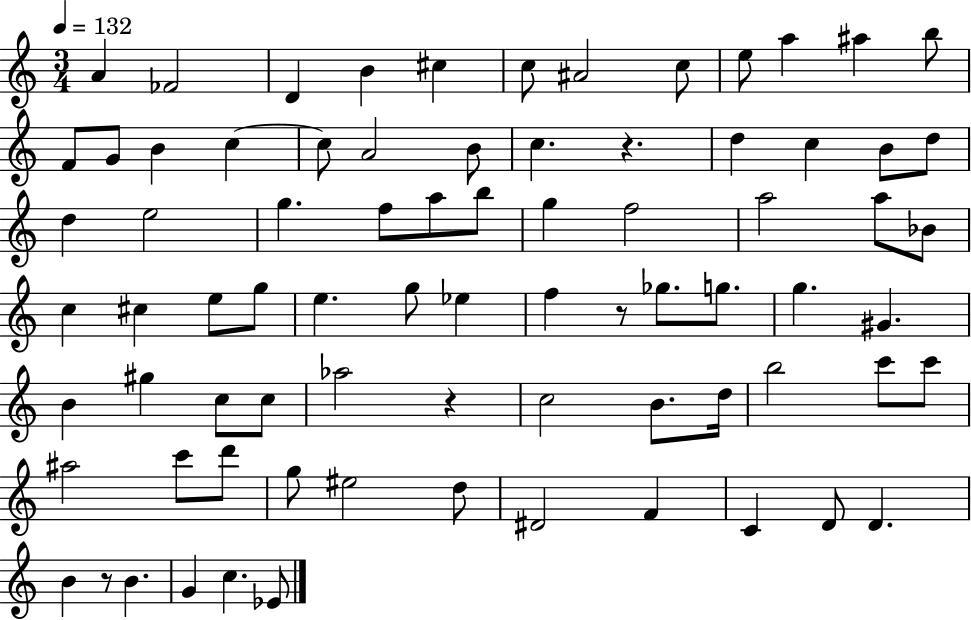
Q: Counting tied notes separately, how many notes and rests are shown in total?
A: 78